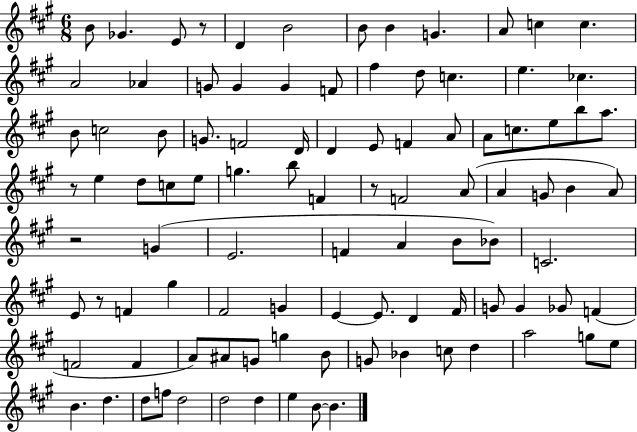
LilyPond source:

{
  \clef treble
  \numericTimeSignature
  \time 6/8
  \key a \major
  b'8 ges'4. e'8 r8 | d'4 b'2 | b'8 b'4 g'4. | a'8 c''4 c''4. | \break a'2 aes'4 | g'8 g'4 g'4 f'8 | fis''4 d''8 c''4. | e''4. ces''4. | \break b'8 c''2 b'8 | g'8. f'2 d'16 | d'4 e'8 f'4 a'8 | a'8 c''8. e''8 b''8 a''8. | \break r8 e''4 d''8 c''8 e''8 | g''4. b''8 f'4 | r8 f'2 a'8( | a'4 g'8 b'4 a'8) | \break r2 g'4( | e'2. | f'4 a'4 b'8 bes'8) | c'2. | \break e'8 r8 f'4 gis''4 | fis'2 g'4 | e'4~ e'8. d'4 fis'16 | g'8 g'4 ges'8 f'4( | \break f'2 f'4 | a'8) ais'8 g'8 g''4 b'8 | g'8 bes'4 c''8 d''4 | a''2 g''8 e''8 | \break b'4. d''4. | d''8 f''8 d''2 | d''2 d''4 | e''4 b'8~ b'4. | \break \bar "|."
}